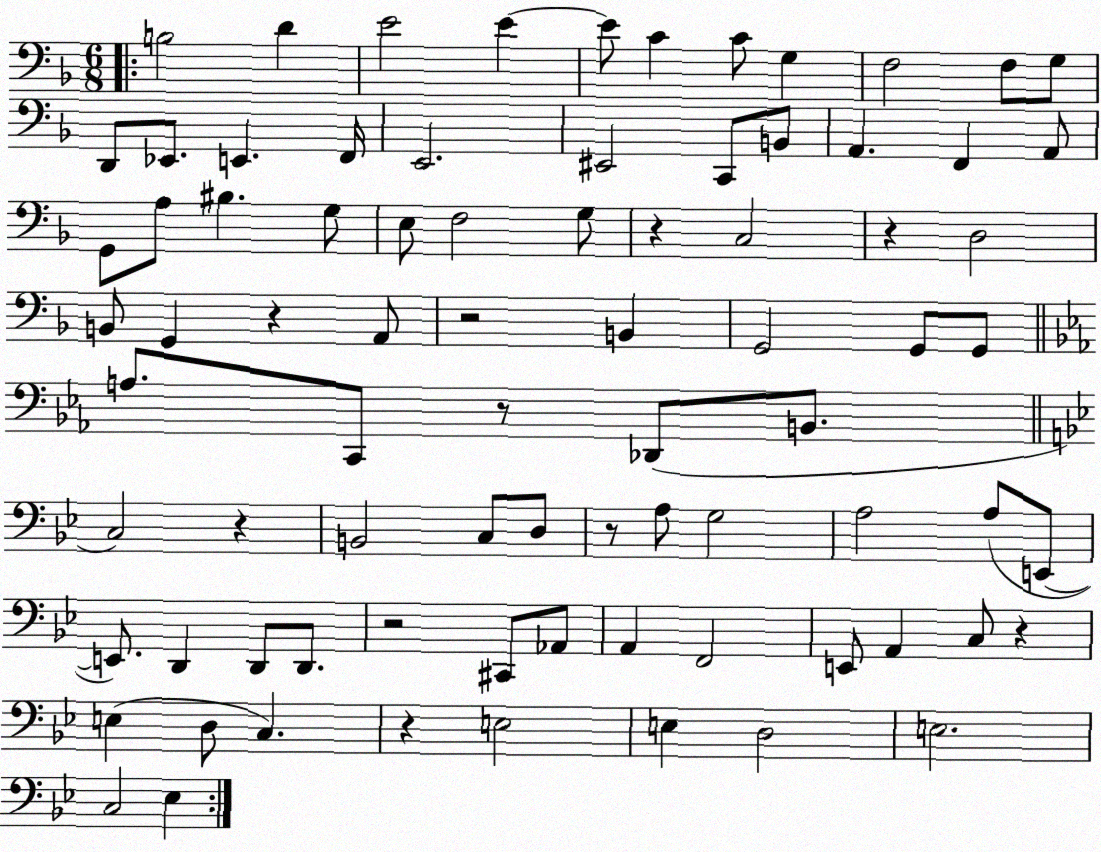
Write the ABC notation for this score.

X:1
T:
M:6/8
L:1/8
K:F clef=bass
|: =B,4 D2 | E4 E2- | E C2 C G,2 | F,4 F, G, |
D,, _E,,3/2 =E,,3 F,,/2 | E,,6 | ^E,,4 C,, =B,, | A,,3 F,,2 A,, |
G,, A, ^B,3 G, | E, F,4 G, | z2 C,4 | z2 D,4 |
=B,, G,,2 z2 A,, | z4 =B,,2 | G,,4 G,, G,, ||
K:Cm clef=bass
=A,3/2 C,, z (_D,, =B,,3/2 ||
K:Bb clef=bass
C,4) z2 | =B,,4 C, D, | z A, G,4 | A,4 (A, =E,,- |
=E,,3/2) D,,2 D,, D,,3/2 | z4 ^C,, _A,, | A,,2 F,,4 | =E,, A,,2 C, z2 |
(=E,2 D, C,3) | z2 =E,4 | =E,2 D,4 | =E,6 |
C,4 E,2 :|